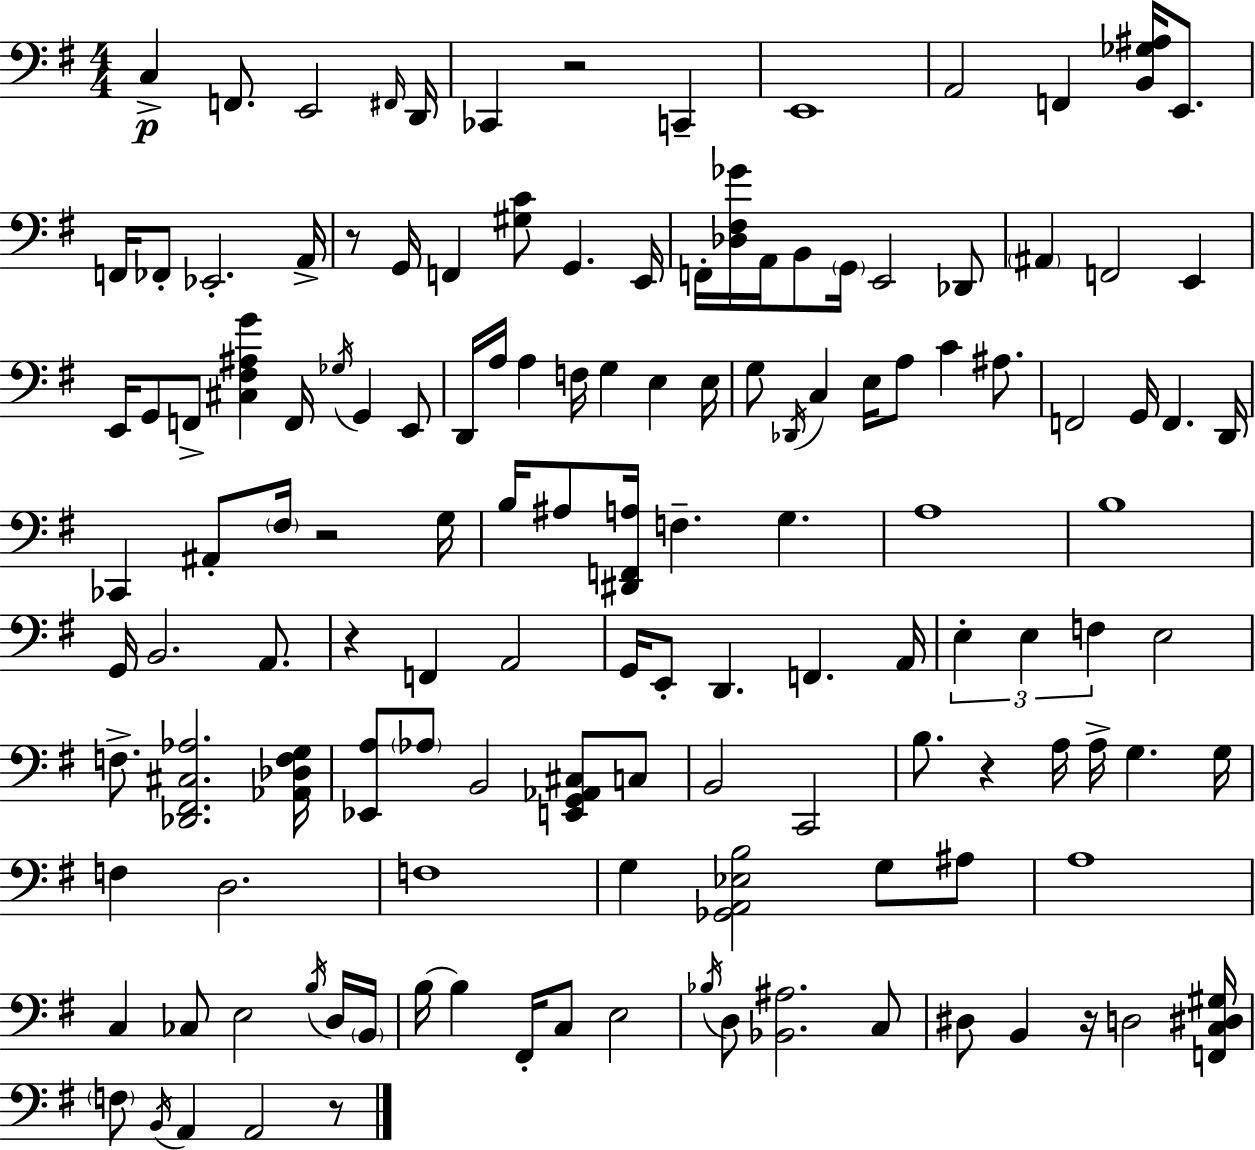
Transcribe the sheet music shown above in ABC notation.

X:1
T:
M:4/4
L:1/8
K:G clef=bass
!p!!accent!C,2 =F,,3/2 E,,4 {^F,,/2} D,,/2 | _C,,2 z4 !tenuto!=C,,2 | E,,8 | A,,4 =F,,2 [B,,_G,^A,]/2 E,,3/2 |
=F,,/2 ._F,, ._E,,6 !accent!A,,/2 | z G,,/2 =F,,2 [^G,C] =G,,3 E,,/2 | .=F,,/2 [_D,^F,_G]/2 A,,/2 B,, =G,,/2 E,,4 _D,, | ^A,,2 =F,,4 E,,2 |
E,,/2 G,, !accent!=F,, [^C,^F,^A,G]2 =F,,/2 {/_G,/2} =G,,2 E,, | D,,/2 A,/2 A,2 =F,/2 G,2 E,2 E,/2 | G, {/_D,,/2} C,2 E,/2 A, C2 ^A,3/2 | =F,,4 G,,/2 =F,,3 D,,/2 |
_C,,2 .^A,, F,/2 z4 G,/2 | B,/2 ^A, [^D,,=F,,=A,]/2 !tenuto!=F,3 G,3 | A,8 | B,8 |
G,,/2 B,,6 A,,3/2 | z2 =F,,2 A,,4 | G,,/2 .E,, D,,3 =F,,3 A,,/2 | (3.E,2 E,2 =F,2 E,4 |
!accent!=F,3/2 [_D,,^F,,^C,_A,]6 [_A,,_D,=F,G,]/2 | [_E,,A,] _A, B,,4 [=E,,G,,_A,,^C,] =C, | B,,4 C,,4 | B,3/2 z2 A,/2 !accent!A,/2 G,3 G,/2 |
=F,2 D,6 | =F,8 | G,2 [_G,,A,,_E,B,]4 =G, ^A, | A,8 |
C,2 _C, E,4 {/B,/2} D,/2 B,,/2 | B,/2- B,2 .F,,/2 C, E,4 | {/_B,/2} D, [_B,,^A,]6 C, | ^D, B,,2 z/2 =D,4 [=F,,C,^D,^G,]/2 |
=F, {/B,,/2} A,,2 A,,4 z |]